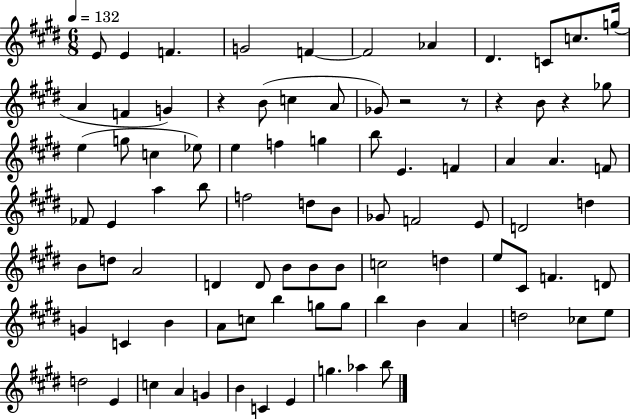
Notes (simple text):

E4/e E4/q F4/q. G4/h F4/q F4/h Ab4/q D#4/q. C4/e C5/e. G5/s A4/q F4/q G4/q R/q B4/e C5/q A4/e Gb4/e R/h R/e R/q B4/e R/q Gb5/e E5/q G5/e C5/q Eb5/e E5/q F5/q G5/q B5/e E4/q. F4/q A4/q A4/q. F4/e Fb4/e E4/q A5/q B5/e F5/h D5/e B4/e Gb4/e F4/h E4/e D4/h D5/q B4/e D5/e A4/h D4/q D4/e B4/e B4/e B4/e C5/h D5/q E5/e C#4/e F4/q. D4/e G4/q C4/q B4/q A4/e C5/e B5/q G5/e G5/e B5/q B4/q A4/q D5/h Cb5/e E5/e D5/h E4/q C5/q A4/q G4/q B4/q C4/q E4/q G5/q. Ab5/q B5/e